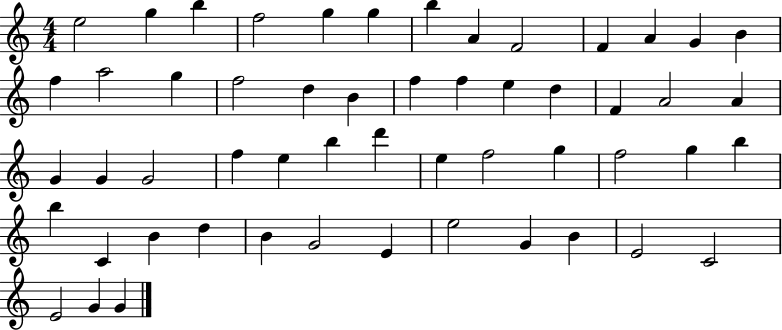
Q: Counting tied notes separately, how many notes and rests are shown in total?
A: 54